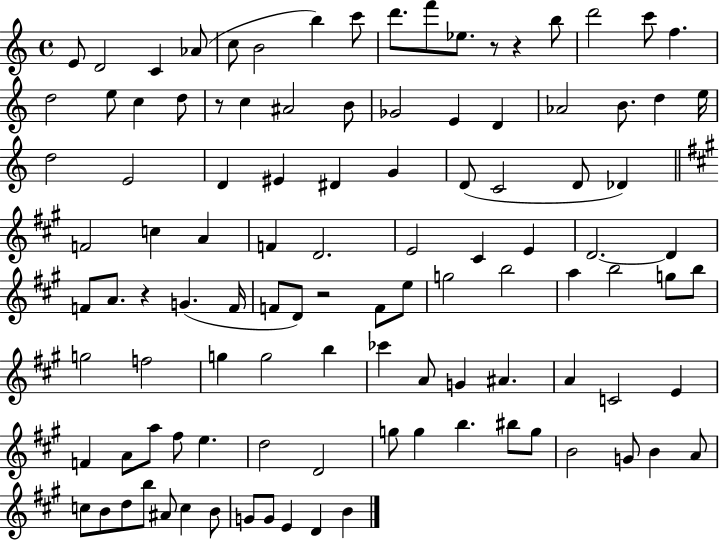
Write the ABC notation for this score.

X:1
T:
M:C
L:1/8
K:C
E D4 C2 (_A | c B4 b2) c' | d'3/2 f' _e3/2 z z2 b | d'4 c' f3 |
d4 e c2 d | z c2 ^A4 B | _G4 E2 D2 | _A4 B3/2 d2 e/2 |
d4 E4 | D2 ^E2 ^D2 G2 | (D C4 D _D2) ||
K:A
=F4 =c2 A2 | =F2 D6 | E4 C2 E2 | D6- D2 |
=F A3/2 z2 (=G3 =F/2 | =F D) z4 =F e | =g4 b4 | a2 b4 =g b |
=g4 =f4 | =g2 =g4 b2 | _c'2 A =G2 ^A3 | A2 =C4 E2 |
=F2 A a ^f e3 | d4 D4 | =g =g2 b3 ^b =g | B4 =G B2 A |
=c B d b ^A =c2 B | =G =G E2 D2 B2 |]